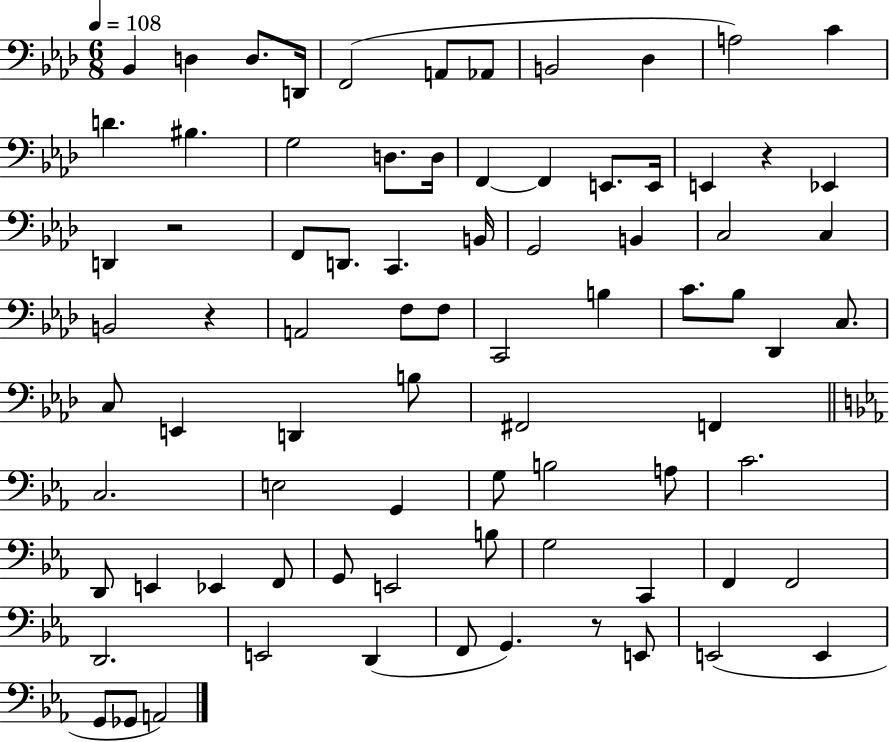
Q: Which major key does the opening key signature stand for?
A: Ab major